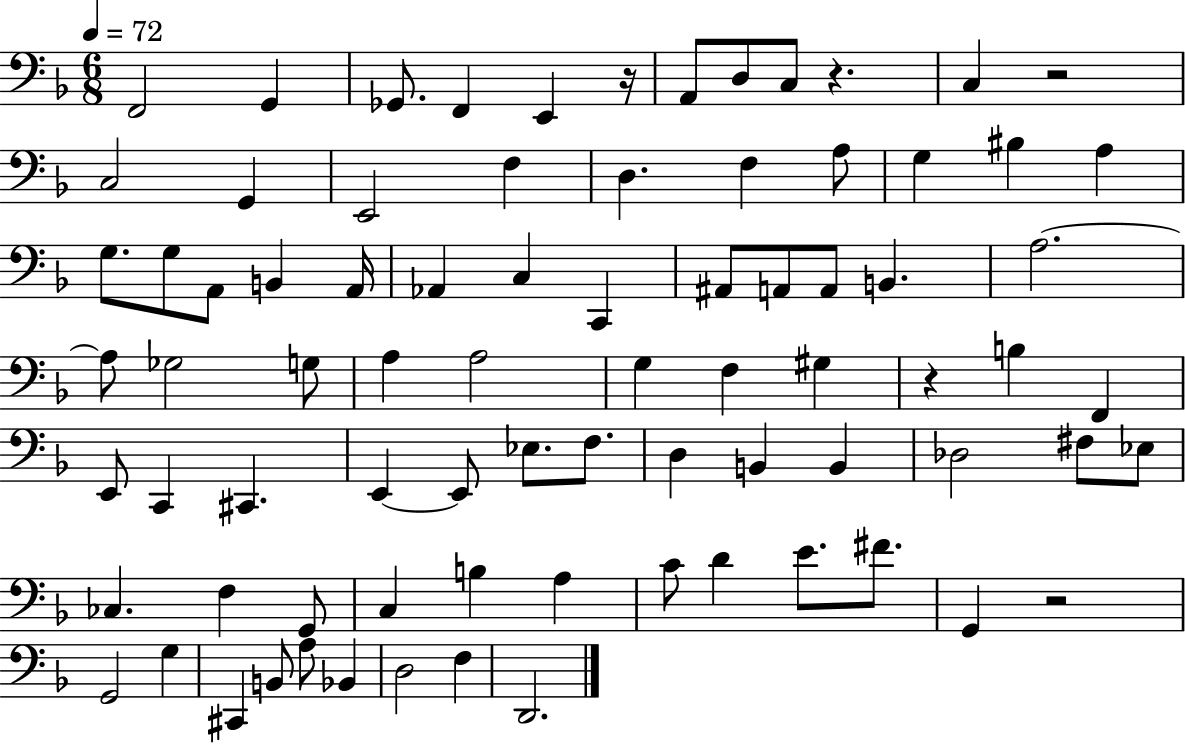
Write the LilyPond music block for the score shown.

{
  \clef bass
  \numericTimeSignature
  \time 6/8
  \key f \major
  \tempo 4 = 72
  f,2 g,4 | ges,8. f,4 e,4 r16 | a,8 d8 c8 r4. | c4 r2 | \break c2 g,4 | e,2 f4 | d4. f4 a8 | g4 bis4 a4 | \break g8. g8 a,8 b,4 a,16 | aes,4 c4 c,4 | ais,8 a,8 a,8 b,4. | a2.~ | \break a8 ges2 g8 | a4 a2 | g4 f4 gis4 | r4 b4 f,4 | \break e,8 c,4 cis,4. | e,4~ e,8 ees8. f8. | d4 b,4 b,4 | des2 fis8 ees8 | \break ces4. f4 g,8 | c4 b4 a4 | c'8 d'4 e'8. fis'8. | g,4 r2 | \break g,2 g4 | cis,4 b,8 a8 bes,4 | d2 f4 | d,2. | \break \bar "|."
}